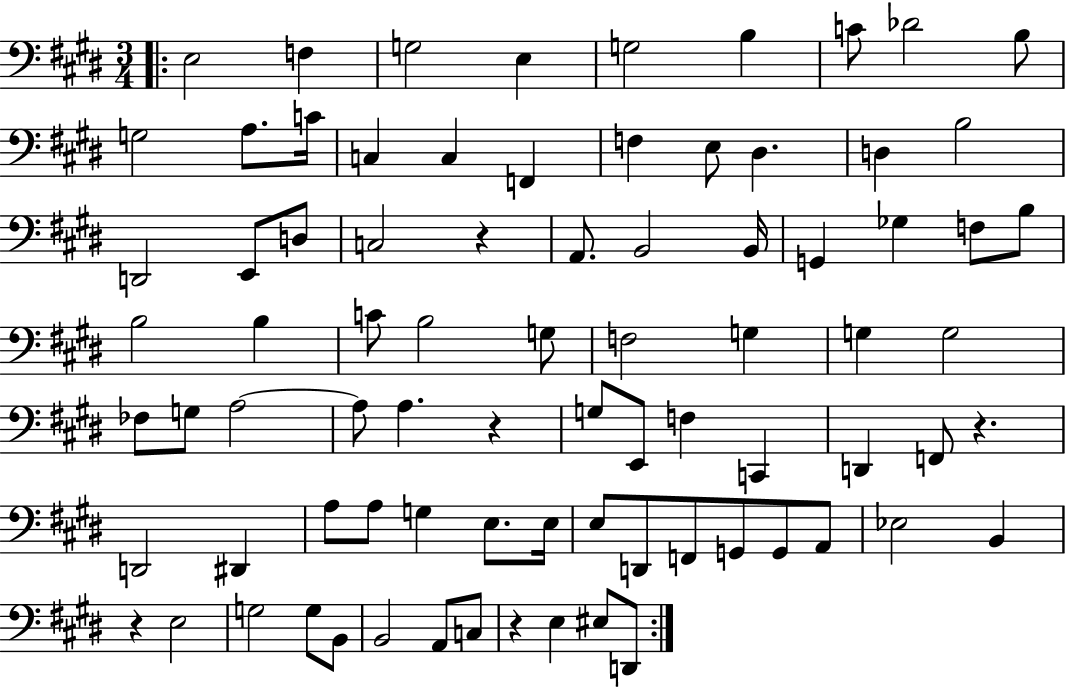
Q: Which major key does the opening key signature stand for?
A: E major